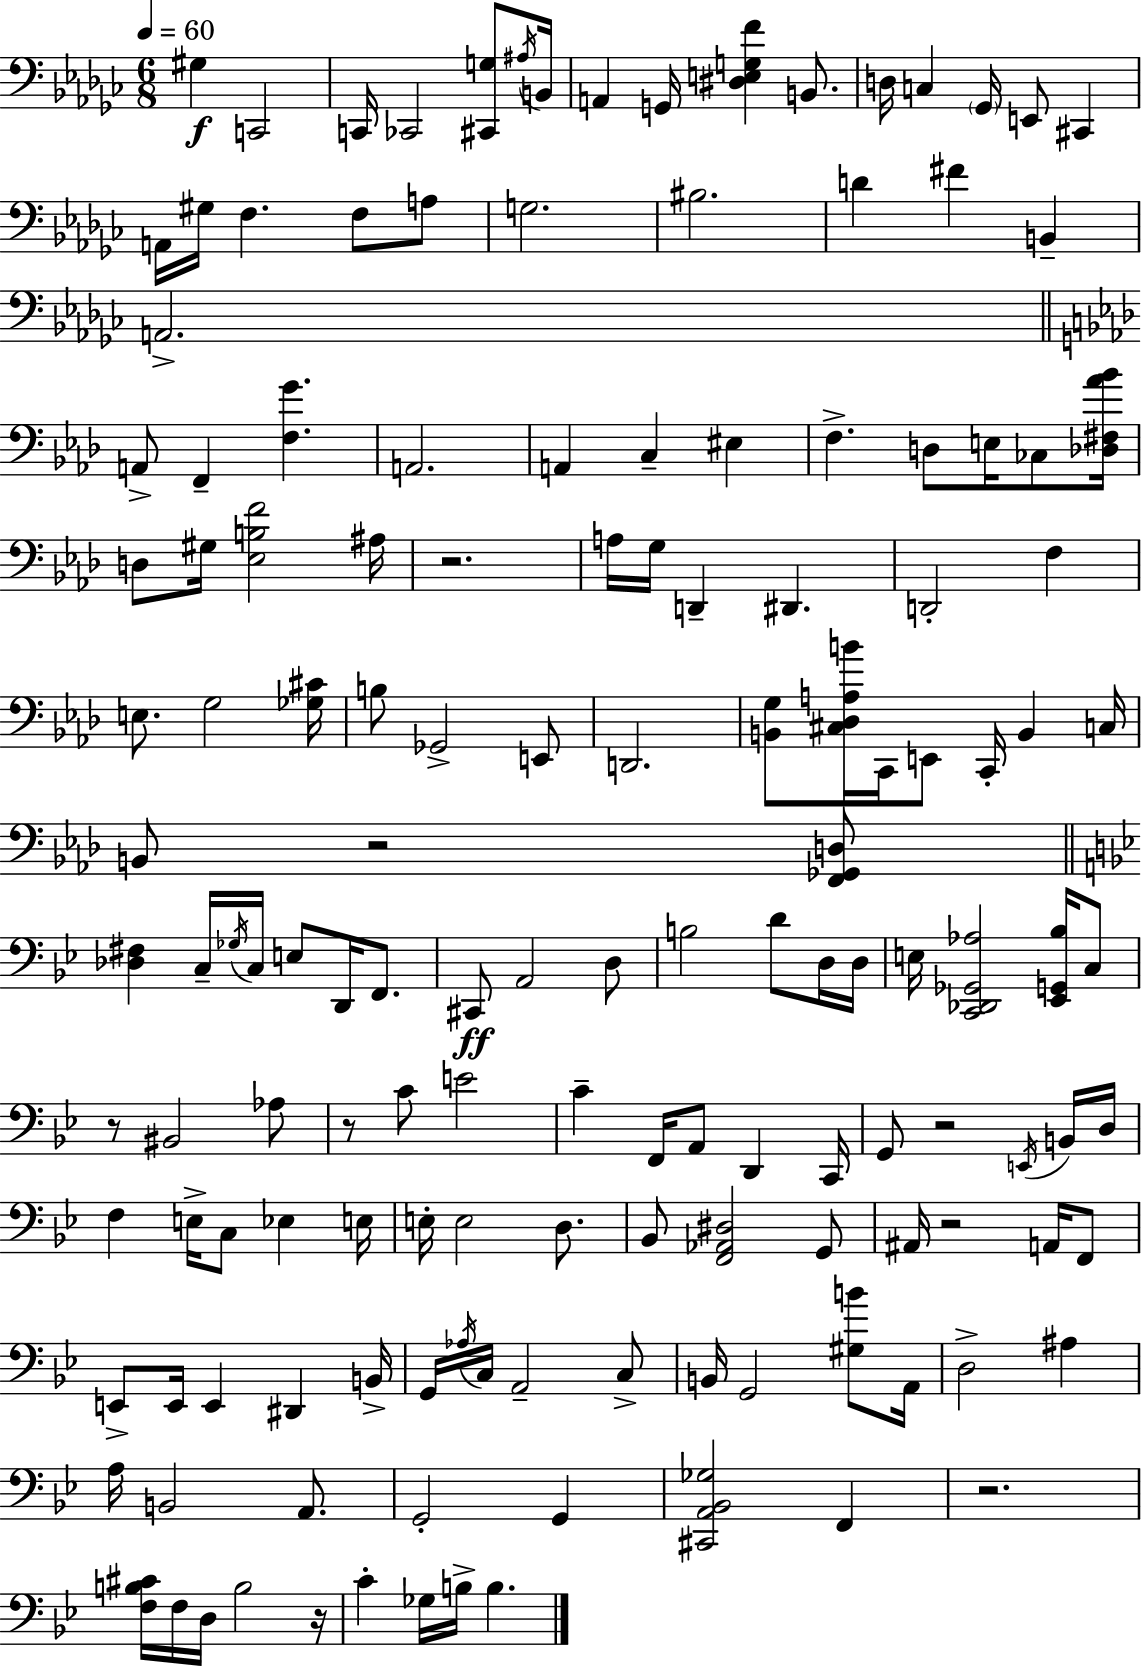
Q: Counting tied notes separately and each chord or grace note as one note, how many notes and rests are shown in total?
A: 149